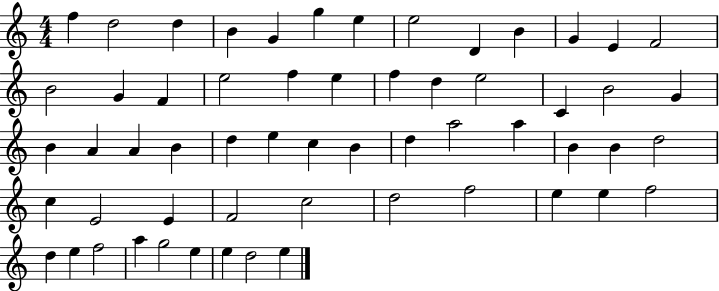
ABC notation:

X:1
T:
M:4/4
L:1/8
K:C
f2 d4 d2 | B2 G2 g2 e2 | e4 D2 B2 | G2 E2 F4 |
B4 G2 F2 | e4 f2 e2 | f2 d2 e4 | C2 B4 G2 |
B2 A2 A2 B2 | d2 e2 c2 B2 | d2 a4 a2 | B2 B2 d4 |
c2 E4 E2 | F4 c4 | d4 f4 | e2 e2 f4 |
d2 e2 f4 | a2 g4 e2 | e2 d4 e2 |]